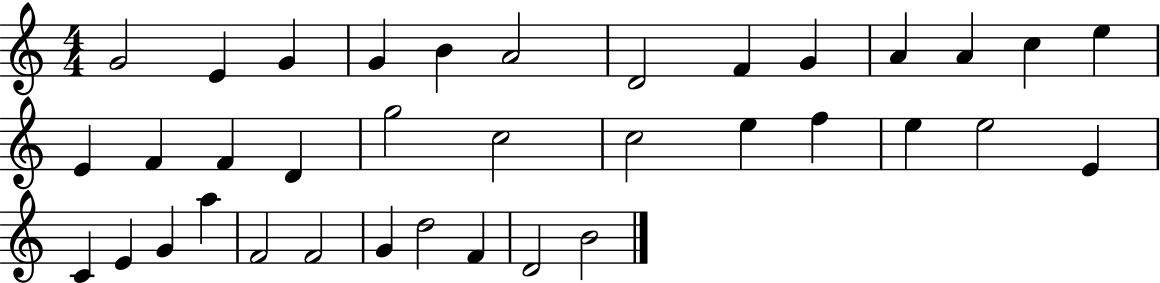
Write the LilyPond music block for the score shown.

{
  \clef treble
  \numericTimeSignature
  \time 4/4
  \key c \major
  g'2 e'4 g'4 | g'4 b'4 a'2 | d'2 f'4 g'4 | a'4 a'4 c''4 e''4 | \break e'4 f'4 f'4 d'4 | g''2 c''2 | c''2 e''4 f''4 | e''4 e''2 e'4 | \break c'4 e'4 g'4 a''4 | f'2 f'2 | g'4 d''2 f'4 | d'2 b'2 | \break \bar "|."
}